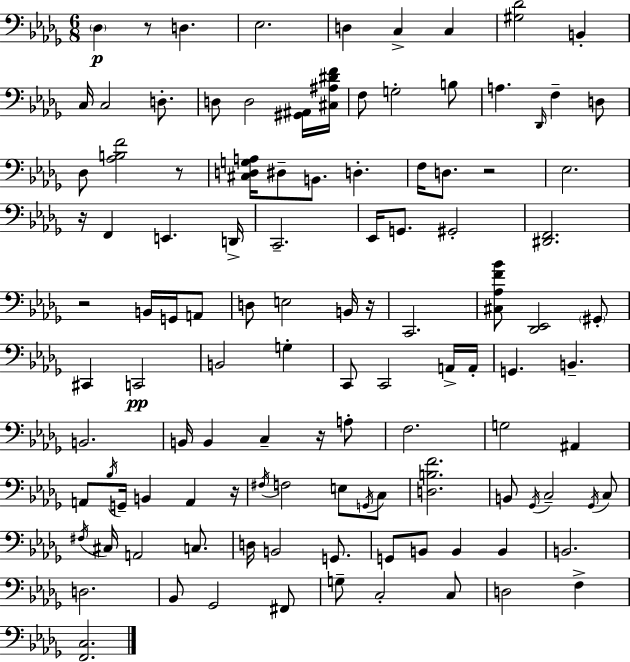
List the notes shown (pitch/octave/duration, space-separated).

Db3/q R/e D3/q. Eb3/h. D3/q C3/q C3/q [G#3,Db4]/h B2/q C3/s C3/h D3/e. D3/e D3/h [G#2,A#2]/s [C#3,A#3,D#4,F4]/s F3/e G3/h B3/e A3/q. {Db2/s} F3/q D3/e Db3/e [Ab3,B3,F4]/h R/e [C#3,D3,G3,A3]/s D#3/e B2/e. D3/q. F3/s D3/e. R/h Eb3/h. R/s F2/q E2/q. D2/s C2/h. Eb2/s G2/e. G#2/h [D#2,F2]/h. R/h B2/s G2/s A2/e D3/e E3/h B2/s R/s C2/h. [C#3,Ab3,F4,Bb4]/e [Db2,Eb2]/h G#2/e C#2/q C2/h B2/h G3/q C2/e C2/h A2/s A2/s G2/q. B2/q. B2/h. B2/s B2/q C3/q R/s A3/e F3/h. G3/h A#2/q A2/e {Bb3/s} G2/s B2/q A2/q R/s {F#3/s} F3/h E3/e {G2/s} C3/e [D3,B3,F4]/h. B2/e {Gb2/s} C3/h {Gb2/s} C3/e {F#3/s} C#3/s A2/h C3/e. D3/s B2/h G2/e. G2/e B2/e B2/q B2/q B2/h. D3/h. Bb2/e Gb2/h F#2/e G3/e C3/h C3/e D3/h F3/q [F2,C3]/h.